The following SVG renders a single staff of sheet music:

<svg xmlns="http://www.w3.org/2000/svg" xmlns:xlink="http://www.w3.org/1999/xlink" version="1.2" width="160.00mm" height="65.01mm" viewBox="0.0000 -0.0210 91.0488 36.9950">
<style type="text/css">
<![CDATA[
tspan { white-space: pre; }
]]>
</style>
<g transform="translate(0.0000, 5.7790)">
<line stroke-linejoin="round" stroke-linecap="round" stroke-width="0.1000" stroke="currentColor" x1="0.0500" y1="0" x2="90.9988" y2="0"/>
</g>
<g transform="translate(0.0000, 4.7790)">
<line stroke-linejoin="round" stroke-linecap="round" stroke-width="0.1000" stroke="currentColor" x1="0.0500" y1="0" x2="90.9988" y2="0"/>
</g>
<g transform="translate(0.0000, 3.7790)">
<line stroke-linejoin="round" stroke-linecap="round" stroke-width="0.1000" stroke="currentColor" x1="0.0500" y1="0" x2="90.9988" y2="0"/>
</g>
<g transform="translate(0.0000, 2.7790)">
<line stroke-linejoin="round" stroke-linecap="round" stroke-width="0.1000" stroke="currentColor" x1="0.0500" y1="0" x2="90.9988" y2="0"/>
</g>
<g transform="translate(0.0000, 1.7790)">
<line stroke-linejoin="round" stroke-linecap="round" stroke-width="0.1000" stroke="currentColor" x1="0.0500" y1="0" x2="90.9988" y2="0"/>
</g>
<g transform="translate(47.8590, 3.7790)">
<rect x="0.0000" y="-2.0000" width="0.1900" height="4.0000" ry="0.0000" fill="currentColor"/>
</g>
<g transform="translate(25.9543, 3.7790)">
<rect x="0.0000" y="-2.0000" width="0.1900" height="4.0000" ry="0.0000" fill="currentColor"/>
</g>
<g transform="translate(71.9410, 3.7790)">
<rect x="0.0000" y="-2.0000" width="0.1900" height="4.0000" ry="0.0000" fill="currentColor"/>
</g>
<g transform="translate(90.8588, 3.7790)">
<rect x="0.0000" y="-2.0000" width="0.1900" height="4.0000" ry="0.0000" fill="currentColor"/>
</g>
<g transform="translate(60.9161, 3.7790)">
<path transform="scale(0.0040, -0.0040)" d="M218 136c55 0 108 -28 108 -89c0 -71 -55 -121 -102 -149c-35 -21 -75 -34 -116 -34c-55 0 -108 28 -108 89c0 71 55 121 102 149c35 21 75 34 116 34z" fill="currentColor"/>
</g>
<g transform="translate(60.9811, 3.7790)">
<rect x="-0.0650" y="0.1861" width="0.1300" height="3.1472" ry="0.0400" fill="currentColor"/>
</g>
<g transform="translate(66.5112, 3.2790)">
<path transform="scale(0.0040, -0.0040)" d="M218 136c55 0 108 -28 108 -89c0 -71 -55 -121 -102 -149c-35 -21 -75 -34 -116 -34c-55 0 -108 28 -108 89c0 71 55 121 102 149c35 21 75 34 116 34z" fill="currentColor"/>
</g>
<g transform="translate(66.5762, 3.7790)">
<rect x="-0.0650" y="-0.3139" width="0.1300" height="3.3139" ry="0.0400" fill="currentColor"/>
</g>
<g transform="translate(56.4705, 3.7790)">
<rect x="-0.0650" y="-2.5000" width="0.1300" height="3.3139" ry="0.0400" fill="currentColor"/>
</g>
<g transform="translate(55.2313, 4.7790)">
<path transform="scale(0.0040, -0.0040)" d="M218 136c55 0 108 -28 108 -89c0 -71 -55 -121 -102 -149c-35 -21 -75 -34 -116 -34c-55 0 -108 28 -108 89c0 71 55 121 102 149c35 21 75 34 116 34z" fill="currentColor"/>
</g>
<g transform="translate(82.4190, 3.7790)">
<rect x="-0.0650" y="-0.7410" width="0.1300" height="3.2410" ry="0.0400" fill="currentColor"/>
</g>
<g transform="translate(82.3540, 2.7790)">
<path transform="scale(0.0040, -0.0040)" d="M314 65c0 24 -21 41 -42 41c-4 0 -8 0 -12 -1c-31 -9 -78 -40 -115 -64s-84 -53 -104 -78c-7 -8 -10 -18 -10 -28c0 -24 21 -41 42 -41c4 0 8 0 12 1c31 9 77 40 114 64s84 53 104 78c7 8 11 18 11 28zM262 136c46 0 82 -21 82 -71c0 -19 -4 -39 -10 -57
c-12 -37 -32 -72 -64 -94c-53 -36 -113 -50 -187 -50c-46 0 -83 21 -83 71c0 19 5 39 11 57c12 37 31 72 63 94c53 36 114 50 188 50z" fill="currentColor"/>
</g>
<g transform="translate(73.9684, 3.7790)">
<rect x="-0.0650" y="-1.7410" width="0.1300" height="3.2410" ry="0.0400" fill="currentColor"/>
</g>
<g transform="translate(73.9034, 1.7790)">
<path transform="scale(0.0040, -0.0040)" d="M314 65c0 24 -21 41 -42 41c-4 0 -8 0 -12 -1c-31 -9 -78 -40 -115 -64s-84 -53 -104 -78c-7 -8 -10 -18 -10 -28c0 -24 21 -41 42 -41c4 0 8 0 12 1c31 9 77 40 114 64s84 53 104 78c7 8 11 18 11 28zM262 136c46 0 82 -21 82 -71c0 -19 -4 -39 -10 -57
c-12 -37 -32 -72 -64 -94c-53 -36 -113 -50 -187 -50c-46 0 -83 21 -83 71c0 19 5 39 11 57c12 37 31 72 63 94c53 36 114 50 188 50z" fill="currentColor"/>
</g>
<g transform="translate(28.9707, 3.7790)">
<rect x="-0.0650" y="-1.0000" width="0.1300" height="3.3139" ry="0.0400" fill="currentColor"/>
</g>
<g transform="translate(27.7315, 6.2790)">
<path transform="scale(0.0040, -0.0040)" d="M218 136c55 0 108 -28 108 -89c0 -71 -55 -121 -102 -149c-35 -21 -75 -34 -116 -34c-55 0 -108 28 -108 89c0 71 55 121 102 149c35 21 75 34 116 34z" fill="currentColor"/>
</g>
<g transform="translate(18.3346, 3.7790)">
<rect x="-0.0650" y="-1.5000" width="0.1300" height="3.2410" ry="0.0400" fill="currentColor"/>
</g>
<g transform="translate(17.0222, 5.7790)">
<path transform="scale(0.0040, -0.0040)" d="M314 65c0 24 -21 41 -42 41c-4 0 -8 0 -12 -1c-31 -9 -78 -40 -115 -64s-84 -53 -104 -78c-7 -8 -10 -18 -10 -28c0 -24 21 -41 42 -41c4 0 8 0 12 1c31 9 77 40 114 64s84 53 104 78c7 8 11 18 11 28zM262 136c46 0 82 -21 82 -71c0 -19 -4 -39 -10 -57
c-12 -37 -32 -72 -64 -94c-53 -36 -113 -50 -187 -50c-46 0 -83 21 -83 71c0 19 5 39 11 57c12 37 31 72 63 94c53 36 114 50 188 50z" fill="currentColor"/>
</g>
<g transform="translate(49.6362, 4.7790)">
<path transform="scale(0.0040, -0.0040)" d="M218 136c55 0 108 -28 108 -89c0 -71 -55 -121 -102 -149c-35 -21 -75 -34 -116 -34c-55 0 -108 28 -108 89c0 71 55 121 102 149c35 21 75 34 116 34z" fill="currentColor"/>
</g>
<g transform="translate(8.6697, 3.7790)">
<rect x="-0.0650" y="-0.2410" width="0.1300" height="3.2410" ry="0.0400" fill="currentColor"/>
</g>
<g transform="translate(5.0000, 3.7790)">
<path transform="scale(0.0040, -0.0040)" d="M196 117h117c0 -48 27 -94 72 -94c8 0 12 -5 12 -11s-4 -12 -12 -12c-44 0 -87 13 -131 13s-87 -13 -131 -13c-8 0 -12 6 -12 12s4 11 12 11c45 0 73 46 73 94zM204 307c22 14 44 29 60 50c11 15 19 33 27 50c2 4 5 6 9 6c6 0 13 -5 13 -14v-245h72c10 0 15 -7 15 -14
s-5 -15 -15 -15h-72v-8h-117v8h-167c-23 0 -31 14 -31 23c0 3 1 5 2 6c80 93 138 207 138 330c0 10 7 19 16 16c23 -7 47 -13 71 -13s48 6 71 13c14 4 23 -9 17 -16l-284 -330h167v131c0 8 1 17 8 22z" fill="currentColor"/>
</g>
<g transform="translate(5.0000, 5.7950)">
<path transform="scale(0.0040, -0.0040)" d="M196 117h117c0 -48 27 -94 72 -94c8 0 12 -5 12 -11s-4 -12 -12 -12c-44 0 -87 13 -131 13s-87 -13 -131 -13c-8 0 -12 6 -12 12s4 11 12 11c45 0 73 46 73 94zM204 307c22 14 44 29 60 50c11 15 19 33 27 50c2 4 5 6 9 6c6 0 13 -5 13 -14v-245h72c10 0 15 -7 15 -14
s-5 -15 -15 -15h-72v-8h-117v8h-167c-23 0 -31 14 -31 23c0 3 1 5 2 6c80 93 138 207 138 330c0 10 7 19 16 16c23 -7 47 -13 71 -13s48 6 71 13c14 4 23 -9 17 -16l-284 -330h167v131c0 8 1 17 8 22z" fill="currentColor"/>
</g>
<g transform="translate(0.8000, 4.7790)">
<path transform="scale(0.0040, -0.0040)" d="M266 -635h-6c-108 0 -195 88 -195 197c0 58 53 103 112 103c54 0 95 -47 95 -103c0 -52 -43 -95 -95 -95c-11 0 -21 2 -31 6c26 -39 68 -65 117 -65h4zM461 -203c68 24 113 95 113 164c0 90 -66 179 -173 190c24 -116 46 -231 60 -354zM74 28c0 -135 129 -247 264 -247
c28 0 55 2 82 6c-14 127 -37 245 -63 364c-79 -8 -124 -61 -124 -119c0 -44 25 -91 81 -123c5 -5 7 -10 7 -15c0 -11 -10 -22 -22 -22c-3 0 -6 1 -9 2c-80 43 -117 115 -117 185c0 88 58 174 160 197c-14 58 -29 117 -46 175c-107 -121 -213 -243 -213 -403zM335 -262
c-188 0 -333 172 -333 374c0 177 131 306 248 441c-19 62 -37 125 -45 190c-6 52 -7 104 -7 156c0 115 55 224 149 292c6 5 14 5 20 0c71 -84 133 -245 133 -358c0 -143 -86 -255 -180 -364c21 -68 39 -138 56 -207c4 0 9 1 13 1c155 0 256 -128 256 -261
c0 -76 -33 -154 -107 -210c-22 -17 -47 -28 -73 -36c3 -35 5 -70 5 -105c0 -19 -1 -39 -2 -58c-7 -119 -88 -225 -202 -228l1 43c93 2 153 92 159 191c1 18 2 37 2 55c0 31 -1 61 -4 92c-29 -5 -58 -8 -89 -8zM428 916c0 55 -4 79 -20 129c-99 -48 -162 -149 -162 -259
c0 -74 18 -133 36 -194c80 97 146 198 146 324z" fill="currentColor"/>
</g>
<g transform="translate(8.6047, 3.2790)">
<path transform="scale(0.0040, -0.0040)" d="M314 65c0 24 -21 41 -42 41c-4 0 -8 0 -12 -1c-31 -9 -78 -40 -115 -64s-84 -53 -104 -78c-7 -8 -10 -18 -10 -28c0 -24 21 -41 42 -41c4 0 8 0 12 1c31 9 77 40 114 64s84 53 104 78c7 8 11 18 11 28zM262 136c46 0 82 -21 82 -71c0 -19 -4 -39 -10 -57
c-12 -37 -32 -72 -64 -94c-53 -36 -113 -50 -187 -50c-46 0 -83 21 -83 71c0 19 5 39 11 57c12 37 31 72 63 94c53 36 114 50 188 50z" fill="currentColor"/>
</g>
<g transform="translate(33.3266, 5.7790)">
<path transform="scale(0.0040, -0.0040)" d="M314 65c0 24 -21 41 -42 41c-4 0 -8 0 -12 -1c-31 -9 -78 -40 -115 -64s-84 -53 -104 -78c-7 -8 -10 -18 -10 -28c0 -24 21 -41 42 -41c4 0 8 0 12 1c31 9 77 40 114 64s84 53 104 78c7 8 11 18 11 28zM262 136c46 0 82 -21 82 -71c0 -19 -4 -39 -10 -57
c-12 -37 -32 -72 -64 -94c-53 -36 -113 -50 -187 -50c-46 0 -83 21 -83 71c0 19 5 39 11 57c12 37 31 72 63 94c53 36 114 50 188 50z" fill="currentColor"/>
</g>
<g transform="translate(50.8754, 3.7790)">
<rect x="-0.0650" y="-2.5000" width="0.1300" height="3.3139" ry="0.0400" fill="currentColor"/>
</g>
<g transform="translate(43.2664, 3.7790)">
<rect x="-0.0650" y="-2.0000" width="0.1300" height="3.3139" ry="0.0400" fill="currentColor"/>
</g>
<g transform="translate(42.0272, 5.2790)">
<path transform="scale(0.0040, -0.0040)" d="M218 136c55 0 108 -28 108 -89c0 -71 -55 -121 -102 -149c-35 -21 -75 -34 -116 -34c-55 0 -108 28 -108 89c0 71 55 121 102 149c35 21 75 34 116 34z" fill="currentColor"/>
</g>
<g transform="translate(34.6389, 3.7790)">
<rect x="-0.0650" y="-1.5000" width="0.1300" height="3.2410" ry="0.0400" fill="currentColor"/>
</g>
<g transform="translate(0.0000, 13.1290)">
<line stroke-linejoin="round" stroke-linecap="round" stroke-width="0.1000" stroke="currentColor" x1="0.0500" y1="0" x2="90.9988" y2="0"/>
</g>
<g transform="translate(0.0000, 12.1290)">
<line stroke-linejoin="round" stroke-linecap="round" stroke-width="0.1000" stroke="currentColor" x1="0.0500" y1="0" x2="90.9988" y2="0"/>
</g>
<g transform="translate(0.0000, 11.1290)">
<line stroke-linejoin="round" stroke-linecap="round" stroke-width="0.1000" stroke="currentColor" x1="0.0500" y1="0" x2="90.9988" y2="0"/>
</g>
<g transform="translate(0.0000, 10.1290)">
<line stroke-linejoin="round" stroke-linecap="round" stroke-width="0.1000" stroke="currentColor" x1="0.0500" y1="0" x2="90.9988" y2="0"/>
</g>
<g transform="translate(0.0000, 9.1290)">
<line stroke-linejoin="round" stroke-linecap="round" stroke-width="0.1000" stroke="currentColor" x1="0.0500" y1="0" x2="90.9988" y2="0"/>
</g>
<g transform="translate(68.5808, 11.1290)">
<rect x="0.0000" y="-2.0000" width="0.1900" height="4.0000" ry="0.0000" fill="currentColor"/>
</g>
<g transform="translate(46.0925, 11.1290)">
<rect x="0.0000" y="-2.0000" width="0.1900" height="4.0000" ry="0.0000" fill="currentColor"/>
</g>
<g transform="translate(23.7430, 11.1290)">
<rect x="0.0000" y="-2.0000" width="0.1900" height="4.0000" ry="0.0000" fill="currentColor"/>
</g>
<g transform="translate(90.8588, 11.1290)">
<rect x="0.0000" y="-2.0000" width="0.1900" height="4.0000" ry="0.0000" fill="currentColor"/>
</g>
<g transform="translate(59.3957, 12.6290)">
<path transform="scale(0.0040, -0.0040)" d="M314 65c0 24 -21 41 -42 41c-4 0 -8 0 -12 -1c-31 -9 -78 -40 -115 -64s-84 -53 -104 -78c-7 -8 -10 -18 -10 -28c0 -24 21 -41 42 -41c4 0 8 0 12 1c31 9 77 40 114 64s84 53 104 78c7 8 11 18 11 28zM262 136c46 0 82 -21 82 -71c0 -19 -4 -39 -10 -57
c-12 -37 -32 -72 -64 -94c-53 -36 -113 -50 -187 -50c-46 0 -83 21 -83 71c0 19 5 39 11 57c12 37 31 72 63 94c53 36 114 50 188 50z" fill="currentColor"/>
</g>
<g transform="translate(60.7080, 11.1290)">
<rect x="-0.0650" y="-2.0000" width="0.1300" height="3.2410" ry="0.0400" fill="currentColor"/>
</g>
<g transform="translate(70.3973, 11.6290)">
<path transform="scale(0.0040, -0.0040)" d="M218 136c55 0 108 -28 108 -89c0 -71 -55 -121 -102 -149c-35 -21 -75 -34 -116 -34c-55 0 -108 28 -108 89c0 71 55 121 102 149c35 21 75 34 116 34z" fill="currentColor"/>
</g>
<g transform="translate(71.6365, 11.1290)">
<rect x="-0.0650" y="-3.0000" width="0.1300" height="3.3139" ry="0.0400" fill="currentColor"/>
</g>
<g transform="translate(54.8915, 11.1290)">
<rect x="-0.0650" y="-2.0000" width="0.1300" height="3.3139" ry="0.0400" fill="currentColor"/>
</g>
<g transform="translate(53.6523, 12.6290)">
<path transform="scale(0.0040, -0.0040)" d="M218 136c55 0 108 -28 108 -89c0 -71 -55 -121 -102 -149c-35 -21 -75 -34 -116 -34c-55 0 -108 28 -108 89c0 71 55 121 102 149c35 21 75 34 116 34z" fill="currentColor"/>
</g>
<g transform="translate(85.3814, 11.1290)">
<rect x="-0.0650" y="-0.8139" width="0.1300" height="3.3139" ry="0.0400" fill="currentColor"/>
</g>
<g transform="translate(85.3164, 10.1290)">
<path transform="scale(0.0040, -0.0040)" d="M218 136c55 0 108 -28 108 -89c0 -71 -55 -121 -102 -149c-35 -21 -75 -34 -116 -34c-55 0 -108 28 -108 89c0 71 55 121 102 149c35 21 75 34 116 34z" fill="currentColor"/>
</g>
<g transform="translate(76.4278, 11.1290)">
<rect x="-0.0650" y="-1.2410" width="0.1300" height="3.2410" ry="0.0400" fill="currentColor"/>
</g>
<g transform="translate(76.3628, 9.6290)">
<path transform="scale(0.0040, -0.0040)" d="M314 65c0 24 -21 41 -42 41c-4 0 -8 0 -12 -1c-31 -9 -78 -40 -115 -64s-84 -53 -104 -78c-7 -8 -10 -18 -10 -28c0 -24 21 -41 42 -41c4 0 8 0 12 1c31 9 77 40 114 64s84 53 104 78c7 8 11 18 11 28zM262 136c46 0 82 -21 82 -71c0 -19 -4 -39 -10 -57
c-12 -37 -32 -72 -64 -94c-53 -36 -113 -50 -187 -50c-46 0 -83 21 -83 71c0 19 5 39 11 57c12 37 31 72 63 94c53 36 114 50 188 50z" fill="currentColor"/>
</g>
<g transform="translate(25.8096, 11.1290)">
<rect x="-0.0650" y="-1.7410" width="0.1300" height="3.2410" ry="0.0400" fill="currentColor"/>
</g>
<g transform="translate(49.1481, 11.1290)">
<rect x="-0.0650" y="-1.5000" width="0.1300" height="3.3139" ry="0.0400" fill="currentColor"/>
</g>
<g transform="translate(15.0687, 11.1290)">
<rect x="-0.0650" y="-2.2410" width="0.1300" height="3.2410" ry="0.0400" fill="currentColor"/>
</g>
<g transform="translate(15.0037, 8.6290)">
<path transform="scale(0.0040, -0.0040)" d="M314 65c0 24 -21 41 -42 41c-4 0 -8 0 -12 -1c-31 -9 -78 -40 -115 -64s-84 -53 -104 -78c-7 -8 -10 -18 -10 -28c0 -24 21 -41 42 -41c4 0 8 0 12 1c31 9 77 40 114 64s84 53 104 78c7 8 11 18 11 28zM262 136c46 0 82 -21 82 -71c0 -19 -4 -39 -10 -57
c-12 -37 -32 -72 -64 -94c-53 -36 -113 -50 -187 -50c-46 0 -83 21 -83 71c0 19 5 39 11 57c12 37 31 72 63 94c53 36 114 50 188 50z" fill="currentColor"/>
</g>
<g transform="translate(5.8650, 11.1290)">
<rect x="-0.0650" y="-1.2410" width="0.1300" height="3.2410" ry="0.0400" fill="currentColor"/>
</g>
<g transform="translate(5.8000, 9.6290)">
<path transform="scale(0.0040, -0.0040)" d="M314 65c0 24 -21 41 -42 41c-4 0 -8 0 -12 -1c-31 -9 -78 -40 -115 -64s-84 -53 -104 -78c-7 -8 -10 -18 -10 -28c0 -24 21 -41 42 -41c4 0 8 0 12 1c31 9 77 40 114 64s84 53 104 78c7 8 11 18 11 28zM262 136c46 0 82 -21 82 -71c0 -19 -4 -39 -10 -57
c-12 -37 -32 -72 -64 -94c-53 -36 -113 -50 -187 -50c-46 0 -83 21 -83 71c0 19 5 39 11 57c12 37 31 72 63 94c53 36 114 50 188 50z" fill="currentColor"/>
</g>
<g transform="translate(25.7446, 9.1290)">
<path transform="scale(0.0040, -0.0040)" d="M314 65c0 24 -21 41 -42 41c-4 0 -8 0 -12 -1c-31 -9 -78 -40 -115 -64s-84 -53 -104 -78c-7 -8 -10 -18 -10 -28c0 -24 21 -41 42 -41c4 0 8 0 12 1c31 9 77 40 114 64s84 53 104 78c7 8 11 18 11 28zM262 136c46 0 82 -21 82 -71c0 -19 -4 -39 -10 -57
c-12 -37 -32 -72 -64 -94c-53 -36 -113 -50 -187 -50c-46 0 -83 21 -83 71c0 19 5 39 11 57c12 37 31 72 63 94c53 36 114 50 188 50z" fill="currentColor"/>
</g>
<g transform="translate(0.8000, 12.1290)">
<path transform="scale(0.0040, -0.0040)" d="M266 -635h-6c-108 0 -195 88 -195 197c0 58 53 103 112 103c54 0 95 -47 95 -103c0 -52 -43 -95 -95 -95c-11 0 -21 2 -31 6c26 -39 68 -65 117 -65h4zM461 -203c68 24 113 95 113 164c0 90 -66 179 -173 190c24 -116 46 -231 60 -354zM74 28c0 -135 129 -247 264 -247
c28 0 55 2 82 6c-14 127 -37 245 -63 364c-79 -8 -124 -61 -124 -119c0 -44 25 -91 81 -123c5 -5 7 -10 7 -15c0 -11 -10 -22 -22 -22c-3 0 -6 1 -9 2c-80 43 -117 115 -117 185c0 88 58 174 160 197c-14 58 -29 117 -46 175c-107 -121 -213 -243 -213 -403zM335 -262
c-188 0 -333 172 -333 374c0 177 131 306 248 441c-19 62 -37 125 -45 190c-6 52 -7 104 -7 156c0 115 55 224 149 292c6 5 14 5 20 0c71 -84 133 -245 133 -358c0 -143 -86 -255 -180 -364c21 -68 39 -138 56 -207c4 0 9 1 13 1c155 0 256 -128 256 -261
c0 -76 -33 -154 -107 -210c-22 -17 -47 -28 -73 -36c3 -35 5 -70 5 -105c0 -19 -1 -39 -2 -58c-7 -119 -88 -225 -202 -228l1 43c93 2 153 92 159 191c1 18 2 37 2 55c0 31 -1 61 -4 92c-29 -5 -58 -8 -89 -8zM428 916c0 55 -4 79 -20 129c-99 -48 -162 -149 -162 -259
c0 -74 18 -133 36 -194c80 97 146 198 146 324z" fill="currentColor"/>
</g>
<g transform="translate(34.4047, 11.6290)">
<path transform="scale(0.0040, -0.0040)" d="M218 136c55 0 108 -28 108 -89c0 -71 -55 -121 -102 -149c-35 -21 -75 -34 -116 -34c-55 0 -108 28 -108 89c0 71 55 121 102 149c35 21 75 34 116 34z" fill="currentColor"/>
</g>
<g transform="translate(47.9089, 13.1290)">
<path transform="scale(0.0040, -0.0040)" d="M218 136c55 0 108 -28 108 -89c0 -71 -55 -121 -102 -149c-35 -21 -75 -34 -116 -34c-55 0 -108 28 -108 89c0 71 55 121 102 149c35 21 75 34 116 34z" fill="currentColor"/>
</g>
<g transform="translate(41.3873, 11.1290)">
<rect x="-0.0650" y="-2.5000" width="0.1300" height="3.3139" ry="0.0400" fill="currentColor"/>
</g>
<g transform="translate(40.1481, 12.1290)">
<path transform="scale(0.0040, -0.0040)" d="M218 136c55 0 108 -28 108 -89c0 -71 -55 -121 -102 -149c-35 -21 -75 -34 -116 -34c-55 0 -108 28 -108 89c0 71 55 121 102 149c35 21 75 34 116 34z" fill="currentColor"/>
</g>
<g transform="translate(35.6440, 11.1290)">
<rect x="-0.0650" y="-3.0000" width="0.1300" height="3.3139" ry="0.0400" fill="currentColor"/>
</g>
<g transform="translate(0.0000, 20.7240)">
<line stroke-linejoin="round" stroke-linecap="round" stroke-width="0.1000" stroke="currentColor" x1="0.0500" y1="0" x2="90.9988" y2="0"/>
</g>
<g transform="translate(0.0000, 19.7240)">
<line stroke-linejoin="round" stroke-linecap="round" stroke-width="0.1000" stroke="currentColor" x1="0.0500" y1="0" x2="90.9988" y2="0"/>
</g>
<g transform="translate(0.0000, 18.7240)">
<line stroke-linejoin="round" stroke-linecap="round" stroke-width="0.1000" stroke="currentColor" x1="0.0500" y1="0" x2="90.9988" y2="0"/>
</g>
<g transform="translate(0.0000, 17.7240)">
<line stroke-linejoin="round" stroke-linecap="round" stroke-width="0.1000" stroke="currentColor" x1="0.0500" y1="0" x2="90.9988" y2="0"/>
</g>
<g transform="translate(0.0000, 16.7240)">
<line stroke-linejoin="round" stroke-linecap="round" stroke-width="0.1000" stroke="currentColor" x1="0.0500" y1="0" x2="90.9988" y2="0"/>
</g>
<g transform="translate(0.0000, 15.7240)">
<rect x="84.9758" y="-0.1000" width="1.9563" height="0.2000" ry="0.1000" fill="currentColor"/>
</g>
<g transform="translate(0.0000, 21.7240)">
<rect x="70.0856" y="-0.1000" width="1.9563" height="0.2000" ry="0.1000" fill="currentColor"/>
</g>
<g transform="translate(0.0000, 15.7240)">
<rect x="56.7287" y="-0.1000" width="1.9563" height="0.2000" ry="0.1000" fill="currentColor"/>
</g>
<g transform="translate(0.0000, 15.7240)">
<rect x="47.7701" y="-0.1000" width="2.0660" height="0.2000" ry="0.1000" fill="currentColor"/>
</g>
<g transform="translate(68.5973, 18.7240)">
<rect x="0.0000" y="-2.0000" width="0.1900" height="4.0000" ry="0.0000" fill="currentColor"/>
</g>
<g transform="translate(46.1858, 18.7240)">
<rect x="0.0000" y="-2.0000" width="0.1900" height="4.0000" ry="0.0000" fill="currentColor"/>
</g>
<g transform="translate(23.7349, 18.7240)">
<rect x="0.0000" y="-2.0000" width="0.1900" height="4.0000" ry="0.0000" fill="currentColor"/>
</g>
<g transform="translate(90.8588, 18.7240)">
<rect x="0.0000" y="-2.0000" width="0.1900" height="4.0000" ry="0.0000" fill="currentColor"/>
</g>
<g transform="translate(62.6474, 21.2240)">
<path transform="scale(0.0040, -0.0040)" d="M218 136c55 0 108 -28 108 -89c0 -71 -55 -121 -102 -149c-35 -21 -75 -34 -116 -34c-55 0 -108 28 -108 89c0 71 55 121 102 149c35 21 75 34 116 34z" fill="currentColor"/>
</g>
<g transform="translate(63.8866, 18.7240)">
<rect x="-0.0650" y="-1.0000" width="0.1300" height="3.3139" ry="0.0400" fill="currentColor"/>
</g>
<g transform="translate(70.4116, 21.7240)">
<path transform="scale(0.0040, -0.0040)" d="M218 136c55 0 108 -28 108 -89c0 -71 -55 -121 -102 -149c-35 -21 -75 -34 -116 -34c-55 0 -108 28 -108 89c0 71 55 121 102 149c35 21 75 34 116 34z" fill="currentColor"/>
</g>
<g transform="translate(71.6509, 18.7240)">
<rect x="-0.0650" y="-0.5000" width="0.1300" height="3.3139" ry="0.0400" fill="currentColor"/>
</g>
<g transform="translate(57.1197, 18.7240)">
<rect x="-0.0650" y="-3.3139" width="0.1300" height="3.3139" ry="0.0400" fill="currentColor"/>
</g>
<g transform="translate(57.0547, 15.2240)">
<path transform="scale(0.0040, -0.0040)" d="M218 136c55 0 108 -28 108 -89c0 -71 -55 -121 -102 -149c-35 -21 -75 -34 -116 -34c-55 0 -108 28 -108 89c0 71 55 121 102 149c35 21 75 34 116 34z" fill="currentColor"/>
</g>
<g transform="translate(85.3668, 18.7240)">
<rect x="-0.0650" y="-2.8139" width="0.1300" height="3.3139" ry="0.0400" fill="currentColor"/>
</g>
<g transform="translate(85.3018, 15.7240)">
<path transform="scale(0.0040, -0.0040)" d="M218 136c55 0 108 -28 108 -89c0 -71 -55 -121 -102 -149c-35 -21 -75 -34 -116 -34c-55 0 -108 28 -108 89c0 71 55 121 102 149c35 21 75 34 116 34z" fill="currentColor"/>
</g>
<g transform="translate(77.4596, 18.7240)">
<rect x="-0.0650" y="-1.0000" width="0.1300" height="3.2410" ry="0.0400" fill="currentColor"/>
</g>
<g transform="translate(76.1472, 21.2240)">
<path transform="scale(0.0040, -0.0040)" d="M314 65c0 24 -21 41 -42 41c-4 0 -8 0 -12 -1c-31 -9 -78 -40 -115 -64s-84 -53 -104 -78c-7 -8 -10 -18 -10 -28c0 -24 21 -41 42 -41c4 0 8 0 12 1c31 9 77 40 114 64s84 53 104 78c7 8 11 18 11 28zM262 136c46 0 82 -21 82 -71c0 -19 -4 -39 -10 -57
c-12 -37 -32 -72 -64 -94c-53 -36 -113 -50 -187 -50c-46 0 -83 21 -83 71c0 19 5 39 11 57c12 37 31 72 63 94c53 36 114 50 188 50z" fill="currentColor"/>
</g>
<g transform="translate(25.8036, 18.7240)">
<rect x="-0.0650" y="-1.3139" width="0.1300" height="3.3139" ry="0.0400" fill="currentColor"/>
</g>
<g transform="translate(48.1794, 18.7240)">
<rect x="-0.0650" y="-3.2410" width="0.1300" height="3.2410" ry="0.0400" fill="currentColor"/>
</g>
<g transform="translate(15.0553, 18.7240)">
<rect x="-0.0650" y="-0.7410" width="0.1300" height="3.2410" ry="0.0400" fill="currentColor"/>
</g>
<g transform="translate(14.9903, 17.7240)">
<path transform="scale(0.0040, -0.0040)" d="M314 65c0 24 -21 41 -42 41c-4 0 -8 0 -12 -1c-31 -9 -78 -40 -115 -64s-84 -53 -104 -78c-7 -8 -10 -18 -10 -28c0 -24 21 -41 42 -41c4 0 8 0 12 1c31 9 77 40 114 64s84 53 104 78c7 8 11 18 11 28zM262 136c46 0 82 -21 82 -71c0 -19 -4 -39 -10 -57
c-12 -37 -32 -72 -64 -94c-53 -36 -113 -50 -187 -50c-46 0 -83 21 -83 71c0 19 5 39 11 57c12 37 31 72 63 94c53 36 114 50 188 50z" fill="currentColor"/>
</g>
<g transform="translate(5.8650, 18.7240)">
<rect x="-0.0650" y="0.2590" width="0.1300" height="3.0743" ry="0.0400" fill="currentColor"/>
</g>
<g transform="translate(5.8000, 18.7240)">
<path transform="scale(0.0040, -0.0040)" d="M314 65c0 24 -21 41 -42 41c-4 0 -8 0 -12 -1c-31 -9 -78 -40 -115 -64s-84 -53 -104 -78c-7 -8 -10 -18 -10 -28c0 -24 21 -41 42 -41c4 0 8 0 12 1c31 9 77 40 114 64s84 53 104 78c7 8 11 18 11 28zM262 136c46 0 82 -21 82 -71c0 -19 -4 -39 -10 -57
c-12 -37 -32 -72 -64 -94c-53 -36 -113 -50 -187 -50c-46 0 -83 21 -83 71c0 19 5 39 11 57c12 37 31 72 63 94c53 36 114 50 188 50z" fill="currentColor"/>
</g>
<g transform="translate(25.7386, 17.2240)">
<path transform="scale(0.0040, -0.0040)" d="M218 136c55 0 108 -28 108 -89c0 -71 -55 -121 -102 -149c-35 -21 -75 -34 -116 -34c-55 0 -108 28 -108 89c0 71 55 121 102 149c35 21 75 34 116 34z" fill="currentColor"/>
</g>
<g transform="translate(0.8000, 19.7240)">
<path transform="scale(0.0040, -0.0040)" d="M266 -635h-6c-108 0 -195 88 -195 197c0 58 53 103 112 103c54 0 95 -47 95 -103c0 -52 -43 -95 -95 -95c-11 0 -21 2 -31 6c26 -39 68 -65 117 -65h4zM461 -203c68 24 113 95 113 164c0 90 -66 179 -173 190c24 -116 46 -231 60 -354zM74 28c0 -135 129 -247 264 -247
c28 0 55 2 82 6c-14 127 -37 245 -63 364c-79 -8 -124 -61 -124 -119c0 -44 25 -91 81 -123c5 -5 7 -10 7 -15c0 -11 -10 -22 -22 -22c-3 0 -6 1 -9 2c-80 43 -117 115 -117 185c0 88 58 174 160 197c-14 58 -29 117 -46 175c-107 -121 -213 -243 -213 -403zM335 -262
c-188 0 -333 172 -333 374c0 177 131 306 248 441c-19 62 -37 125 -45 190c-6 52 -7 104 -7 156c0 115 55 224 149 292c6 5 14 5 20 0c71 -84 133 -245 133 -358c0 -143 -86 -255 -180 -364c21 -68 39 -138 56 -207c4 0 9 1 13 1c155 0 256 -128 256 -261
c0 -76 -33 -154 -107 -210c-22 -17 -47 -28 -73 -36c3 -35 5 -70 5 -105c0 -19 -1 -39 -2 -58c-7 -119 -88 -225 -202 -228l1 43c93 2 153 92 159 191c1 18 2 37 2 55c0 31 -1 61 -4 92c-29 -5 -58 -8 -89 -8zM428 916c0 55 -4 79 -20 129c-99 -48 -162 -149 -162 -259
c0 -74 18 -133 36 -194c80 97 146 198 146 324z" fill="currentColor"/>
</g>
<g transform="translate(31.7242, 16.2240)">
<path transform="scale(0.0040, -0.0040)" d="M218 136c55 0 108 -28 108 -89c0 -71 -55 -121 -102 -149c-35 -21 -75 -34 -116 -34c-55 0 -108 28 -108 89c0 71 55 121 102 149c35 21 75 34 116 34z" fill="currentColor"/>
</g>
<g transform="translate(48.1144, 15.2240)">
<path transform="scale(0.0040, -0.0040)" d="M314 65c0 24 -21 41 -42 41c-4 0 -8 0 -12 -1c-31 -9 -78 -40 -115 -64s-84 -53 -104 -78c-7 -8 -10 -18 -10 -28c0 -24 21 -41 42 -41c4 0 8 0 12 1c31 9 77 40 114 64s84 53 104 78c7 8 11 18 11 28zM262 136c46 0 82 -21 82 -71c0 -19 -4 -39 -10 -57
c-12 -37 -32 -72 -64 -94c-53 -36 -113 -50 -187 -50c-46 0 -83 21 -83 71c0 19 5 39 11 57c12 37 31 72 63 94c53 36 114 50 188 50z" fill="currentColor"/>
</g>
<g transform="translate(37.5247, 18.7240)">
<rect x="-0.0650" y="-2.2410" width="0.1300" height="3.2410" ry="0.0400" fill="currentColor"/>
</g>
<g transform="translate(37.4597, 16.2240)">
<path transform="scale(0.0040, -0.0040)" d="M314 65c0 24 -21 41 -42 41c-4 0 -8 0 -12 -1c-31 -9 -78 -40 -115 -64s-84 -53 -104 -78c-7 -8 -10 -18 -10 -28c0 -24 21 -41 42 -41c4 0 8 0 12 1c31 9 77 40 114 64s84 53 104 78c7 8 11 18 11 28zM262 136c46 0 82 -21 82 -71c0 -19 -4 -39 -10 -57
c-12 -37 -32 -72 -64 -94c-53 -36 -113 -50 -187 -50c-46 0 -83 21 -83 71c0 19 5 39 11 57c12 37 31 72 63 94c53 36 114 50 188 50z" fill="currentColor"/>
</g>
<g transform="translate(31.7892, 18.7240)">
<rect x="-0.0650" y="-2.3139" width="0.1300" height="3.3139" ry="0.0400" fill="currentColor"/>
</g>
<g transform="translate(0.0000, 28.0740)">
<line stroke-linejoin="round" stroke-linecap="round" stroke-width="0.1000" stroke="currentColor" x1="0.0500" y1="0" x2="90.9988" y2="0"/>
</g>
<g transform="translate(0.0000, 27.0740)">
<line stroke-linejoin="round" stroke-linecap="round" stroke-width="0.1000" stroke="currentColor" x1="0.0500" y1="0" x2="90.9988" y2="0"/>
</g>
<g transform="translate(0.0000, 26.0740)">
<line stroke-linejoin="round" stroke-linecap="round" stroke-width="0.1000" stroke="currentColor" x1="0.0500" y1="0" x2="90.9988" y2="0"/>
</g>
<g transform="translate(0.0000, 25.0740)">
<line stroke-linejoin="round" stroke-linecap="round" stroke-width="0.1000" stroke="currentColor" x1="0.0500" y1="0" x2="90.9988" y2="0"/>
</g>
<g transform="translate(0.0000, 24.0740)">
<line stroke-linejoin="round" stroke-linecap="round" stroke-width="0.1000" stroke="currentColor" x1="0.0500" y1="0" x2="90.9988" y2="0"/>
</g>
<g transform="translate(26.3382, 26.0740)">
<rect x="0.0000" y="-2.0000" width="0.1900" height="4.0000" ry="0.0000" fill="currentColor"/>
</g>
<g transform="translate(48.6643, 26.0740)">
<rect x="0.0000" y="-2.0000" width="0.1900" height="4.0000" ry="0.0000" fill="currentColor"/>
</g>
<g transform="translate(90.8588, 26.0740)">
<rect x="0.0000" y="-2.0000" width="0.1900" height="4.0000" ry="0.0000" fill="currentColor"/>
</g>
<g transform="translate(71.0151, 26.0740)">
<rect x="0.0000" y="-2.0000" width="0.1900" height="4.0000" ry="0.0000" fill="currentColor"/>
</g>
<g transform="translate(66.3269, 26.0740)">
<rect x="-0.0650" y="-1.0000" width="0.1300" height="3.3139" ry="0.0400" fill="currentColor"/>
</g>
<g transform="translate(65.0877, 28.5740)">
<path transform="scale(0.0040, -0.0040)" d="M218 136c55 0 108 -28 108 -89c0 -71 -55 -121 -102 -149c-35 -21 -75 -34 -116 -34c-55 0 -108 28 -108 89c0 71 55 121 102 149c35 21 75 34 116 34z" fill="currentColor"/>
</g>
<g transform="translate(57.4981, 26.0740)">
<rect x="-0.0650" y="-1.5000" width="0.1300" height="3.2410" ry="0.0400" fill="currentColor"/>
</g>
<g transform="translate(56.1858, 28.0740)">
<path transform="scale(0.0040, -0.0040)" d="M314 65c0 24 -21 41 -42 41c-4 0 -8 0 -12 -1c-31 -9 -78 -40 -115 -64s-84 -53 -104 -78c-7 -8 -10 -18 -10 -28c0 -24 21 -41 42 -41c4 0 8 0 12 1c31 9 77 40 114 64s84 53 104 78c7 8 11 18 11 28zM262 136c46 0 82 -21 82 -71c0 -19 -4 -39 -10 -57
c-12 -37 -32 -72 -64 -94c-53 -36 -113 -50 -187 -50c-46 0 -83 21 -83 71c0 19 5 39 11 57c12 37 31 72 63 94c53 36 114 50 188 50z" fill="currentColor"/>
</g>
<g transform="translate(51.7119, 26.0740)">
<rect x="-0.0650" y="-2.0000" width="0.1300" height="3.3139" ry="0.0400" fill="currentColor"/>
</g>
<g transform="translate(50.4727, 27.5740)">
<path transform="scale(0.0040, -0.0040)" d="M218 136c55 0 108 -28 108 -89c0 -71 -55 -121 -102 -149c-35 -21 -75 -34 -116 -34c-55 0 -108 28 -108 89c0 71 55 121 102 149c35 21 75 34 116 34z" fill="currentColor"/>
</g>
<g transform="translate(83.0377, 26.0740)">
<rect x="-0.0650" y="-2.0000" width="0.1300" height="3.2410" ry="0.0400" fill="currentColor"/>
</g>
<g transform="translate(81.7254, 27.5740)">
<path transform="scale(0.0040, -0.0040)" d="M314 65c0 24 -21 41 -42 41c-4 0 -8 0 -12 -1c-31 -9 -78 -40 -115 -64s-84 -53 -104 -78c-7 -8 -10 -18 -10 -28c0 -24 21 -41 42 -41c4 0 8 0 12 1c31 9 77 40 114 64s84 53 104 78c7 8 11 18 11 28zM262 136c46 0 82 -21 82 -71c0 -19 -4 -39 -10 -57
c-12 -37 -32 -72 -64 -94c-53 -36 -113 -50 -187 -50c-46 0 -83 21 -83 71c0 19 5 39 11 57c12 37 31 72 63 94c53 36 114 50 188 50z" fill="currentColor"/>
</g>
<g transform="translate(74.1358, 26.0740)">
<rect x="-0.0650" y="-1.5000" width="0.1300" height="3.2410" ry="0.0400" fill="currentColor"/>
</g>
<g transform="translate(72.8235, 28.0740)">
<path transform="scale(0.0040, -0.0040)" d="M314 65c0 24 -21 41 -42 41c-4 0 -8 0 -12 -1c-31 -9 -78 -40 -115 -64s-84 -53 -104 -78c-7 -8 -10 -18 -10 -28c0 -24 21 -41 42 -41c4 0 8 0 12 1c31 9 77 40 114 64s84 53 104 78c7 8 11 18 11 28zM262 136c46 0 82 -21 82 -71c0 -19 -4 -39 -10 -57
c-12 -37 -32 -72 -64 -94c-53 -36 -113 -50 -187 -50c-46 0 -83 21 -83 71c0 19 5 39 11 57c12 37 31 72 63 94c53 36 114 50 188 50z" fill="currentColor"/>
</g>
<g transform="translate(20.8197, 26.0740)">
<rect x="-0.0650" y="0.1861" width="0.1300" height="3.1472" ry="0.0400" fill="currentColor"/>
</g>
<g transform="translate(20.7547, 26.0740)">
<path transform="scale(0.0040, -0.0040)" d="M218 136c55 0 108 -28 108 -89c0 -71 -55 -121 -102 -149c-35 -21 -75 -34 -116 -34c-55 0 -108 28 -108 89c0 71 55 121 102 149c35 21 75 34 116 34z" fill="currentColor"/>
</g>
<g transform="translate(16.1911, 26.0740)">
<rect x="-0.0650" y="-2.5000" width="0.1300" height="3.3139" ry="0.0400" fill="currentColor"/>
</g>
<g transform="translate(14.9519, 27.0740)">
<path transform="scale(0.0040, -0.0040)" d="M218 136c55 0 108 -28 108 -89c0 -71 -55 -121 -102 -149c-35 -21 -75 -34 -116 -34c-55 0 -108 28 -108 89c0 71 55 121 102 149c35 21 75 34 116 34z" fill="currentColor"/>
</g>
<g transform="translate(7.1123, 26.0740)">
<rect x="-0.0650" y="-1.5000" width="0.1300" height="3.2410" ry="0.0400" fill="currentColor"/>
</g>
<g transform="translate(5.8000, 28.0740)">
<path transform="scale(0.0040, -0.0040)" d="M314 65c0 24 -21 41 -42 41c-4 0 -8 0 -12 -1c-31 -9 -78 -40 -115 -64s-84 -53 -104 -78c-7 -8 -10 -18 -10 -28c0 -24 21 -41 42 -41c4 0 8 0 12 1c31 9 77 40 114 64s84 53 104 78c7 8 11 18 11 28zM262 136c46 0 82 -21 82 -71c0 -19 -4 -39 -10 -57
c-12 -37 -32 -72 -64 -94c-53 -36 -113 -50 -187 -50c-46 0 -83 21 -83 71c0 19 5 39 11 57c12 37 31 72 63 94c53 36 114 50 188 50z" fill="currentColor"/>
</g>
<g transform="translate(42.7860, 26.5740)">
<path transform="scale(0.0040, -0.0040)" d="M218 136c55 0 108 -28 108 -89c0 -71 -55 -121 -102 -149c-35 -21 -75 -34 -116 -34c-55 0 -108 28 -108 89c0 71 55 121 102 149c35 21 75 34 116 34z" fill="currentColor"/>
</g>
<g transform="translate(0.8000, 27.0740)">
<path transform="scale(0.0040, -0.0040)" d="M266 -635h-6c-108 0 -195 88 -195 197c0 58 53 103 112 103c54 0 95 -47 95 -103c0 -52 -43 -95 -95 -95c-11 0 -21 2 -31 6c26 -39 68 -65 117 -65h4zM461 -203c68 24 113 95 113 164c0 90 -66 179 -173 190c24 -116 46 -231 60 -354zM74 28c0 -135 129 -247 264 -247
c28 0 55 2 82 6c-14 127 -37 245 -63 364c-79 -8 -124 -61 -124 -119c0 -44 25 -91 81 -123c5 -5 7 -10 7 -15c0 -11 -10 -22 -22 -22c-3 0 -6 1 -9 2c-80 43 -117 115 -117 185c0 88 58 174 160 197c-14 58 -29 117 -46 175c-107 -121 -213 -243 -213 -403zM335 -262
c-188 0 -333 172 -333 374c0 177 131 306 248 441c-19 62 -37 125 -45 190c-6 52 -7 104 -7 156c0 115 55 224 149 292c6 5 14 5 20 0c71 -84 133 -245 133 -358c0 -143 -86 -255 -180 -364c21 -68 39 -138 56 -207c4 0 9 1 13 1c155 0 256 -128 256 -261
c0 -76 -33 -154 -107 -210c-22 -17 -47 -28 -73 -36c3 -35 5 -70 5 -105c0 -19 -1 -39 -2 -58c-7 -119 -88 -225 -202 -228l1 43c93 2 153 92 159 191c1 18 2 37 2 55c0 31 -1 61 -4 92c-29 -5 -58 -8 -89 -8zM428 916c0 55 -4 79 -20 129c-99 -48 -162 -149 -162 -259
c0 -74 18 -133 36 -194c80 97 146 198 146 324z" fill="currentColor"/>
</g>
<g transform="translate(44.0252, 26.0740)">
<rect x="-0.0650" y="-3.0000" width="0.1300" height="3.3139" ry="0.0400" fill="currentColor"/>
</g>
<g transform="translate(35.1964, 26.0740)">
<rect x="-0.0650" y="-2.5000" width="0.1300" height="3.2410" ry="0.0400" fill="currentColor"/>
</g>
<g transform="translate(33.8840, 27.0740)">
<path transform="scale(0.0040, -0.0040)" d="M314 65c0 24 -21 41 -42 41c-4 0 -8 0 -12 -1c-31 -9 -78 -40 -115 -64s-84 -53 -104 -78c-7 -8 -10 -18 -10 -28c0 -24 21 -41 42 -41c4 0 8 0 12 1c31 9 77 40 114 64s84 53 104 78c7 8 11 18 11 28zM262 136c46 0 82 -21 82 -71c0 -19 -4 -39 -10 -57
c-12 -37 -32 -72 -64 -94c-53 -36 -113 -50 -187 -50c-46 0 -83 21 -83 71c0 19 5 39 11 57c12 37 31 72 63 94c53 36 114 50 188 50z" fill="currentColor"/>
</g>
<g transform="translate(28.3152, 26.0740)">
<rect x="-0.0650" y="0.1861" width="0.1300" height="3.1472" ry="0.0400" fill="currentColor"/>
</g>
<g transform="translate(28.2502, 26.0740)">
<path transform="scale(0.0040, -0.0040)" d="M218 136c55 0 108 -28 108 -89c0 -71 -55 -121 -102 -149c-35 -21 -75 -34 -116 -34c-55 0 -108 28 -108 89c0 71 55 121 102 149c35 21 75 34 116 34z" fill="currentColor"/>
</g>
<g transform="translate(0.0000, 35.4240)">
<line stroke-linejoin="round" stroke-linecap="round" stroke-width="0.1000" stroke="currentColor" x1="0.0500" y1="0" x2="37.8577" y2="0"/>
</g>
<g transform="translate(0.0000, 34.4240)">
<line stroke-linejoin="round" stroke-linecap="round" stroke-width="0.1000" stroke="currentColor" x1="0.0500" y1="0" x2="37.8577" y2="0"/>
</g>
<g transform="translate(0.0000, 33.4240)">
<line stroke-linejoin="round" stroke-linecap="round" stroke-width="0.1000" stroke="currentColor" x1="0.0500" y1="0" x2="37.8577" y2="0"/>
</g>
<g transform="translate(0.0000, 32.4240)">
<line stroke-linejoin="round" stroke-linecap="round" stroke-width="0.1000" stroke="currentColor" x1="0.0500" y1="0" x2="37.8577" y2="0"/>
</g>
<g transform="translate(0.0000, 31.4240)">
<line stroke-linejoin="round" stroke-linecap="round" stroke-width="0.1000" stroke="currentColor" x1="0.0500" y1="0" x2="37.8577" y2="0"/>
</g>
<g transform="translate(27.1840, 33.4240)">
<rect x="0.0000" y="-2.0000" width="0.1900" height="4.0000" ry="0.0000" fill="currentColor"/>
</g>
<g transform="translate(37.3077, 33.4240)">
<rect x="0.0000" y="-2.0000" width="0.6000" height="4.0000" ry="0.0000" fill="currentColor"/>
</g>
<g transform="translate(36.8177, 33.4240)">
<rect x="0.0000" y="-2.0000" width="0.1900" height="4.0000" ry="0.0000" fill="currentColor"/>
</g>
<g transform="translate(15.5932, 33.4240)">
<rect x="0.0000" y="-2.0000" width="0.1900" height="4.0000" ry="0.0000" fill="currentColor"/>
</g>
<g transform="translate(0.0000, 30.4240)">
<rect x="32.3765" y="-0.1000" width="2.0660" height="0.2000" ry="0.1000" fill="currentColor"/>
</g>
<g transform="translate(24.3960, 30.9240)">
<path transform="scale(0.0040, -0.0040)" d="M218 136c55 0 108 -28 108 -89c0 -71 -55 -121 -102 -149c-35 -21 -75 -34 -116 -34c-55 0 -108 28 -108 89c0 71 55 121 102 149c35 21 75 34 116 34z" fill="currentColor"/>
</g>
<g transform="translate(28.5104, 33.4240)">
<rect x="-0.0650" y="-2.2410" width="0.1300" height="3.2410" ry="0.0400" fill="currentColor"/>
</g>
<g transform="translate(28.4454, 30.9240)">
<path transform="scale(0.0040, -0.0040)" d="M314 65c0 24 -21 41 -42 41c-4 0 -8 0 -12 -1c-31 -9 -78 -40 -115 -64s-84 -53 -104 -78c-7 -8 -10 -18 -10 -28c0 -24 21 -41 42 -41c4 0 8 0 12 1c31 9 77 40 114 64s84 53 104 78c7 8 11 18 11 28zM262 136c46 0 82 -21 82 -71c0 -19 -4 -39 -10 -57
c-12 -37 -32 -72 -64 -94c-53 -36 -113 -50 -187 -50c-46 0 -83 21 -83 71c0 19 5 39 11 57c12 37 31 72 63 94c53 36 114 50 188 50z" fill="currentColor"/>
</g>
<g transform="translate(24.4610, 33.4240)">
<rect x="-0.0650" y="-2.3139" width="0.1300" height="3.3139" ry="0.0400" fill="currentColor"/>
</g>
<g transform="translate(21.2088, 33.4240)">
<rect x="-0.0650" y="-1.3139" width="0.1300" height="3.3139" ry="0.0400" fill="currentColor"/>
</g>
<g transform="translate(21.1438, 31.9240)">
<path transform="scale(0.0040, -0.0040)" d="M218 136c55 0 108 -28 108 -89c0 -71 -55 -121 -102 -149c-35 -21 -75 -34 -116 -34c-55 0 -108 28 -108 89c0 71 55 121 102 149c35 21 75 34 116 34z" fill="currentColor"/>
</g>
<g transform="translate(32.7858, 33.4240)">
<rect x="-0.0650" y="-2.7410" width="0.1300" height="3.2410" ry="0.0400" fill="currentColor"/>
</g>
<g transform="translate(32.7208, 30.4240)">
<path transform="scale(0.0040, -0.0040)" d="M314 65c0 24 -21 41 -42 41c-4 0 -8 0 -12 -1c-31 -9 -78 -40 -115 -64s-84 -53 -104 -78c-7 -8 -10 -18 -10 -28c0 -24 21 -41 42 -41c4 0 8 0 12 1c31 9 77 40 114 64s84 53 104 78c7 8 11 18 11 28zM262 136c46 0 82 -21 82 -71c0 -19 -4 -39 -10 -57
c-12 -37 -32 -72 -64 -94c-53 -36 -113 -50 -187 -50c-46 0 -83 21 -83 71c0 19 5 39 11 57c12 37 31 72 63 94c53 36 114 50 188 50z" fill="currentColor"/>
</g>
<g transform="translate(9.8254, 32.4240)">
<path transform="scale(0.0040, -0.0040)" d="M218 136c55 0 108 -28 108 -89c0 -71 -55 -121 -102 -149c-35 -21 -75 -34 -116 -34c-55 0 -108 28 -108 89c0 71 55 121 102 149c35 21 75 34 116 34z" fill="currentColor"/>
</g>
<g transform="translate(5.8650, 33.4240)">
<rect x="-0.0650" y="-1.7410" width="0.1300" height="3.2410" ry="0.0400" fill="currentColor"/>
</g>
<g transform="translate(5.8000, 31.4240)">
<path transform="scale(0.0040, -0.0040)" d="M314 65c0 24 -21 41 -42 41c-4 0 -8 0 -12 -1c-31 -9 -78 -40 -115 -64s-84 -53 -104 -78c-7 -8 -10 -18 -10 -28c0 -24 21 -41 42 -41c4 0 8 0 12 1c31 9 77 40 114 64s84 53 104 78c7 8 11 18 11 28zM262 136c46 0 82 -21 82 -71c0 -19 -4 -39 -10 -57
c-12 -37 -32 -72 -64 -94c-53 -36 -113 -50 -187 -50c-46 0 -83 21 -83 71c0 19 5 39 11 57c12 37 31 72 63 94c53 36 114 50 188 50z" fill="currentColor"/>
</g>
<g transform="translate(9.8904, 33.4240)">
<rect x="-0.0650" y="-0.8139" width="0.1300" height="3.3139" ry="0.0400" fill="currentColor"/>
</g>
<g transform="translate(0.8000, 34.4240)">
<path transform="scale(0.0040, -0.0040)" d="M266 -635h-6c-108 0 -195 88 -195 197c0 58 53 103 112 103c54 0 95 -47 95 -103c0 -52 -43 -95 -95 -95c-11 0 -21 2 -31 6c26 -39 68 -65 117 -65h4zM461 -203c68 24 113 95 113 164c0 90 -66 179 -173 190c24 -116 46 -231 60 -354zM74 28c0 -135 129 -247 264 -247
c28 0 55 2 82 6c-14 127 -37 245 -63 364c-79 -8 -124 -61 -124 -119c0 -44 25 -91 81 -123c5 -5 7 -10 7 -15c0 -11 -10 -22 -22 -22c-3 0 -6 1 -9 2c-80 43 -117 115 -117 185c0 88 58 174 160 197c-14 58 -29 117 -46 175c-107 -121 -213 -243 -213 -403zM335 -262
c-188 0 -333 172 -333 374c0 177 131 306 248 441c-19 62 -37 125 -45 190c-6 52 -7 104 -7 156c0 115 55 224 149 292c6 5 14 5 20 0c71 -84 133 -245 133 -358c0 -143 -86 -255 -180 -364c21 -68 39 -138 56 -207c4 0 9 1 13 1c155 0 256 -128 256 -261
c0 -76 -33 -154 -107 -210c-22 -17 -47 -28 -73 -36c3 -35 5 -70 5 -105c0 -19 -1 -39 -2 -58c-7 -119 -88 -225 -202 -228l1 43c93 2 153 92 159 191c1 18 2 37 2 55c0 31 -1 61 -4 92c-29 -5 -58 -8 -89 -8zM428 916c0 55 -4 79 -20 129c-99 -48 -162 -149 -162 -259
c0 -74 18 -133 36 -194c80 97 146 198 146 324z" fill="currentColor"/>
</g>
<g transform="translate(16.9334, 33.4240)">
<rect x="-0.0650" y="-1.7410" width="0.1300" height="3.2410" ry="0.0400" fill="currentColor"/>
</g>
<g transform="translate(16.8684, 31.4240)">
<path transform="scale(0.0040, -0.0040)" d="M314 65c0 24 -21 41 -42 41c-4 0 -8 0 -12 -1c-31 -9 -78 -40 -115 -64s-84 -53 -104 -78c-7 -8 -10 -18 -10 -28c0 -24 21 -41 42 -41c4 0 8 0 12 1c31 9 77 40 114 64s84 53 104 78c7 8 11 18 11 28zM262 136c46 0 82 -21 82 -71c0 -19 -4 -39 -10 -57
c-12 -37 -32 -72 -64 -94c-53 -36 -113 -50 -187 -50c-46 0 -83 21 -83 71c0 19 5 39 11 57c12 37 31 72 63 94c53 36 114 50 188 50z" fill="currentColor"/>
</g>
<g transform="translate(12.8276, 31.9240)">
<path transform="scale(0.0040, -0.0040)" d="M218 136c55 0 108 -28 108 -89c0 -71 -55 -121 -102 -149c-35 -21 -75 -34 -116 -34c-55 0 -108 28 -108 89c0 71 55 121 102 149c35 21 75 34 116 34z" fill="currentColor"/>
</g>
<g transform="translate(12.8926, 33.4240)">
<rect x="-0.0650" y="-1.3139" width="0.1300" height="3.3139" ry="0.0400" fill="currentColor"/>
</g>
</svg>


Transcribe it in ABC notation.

X:1
T:
M:4/4
L:1/8
K:C
c4 E4 | D2 E4 F2 | G2 G2 B2 c2 | f4 d4 |
e4 g4 | f4 A2 G2 | E2 F2 F4 | A2 e4 d2 |
B4 d4 | e2 g2 g4 | b4 b2 D2 | C2 D4 a2 |
E4 G2 B2 | B2 G4 A2 | F2 E4 D2 | E4 F4 |
f4 d2 e2 | f4 e2 g2 | g4 a4 |]